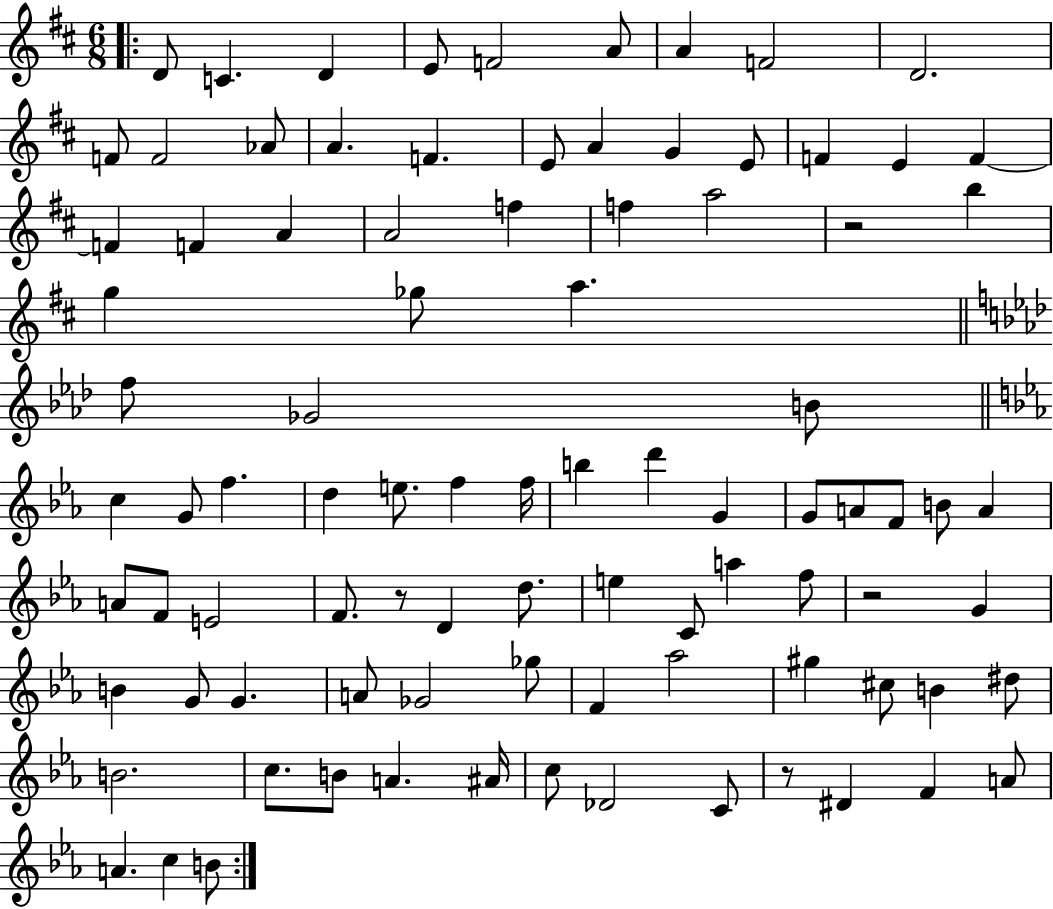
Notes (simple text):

D4/e C4/q. D4/q E4/e F4/h A4/e A4/q F4/h D4/h. F4/e F4/h Ab4/e A4/q. F4/q. E4/e A4/q G4/q E4/e F4/q E4/q F4/q F4/q F4/q A4/q A4/h F5/q F5/q A5/h R/h B5/q G5/q Gb5/e A5/q. F5/e Gb4/h B4/e C5/q G4/e F5/q. D5/q E5/e. F5/q F5/s B5/q D6/q G4/q G4/e A4/e F4/e B4/e A4/q A4/e F4/e E4/h F4/e. R/e D4/q D5/e. E5/q C4/e A5/q F5/e R/h G4/q B4/q G4/e G4/q. A4/e Gb4/h Gb5/e F4/q Ab5/h G#5/q C#5/e B4/q D#5/e B4/h. C5/e. B4/e A4/q. A#4/s C5/e Db4/h C4/e R/e D#4/q F4/q A4/e A4/q. C5/q B4/e